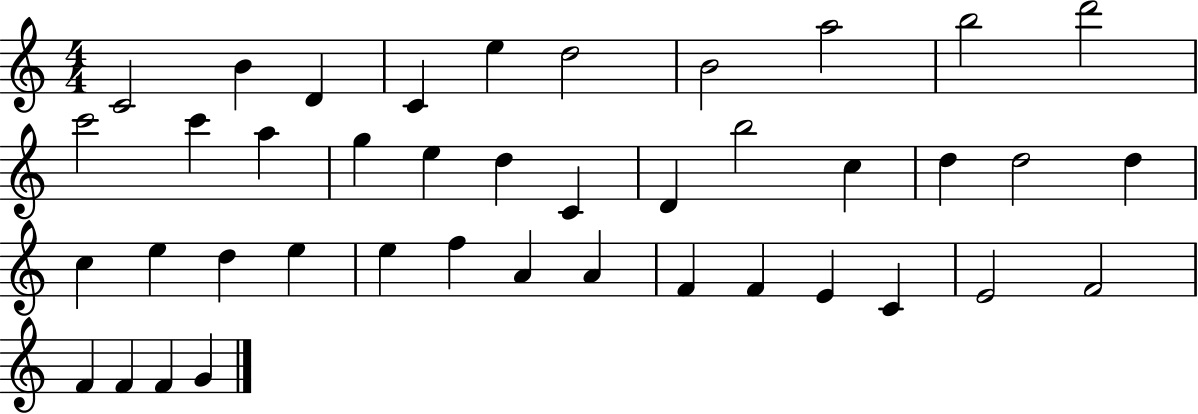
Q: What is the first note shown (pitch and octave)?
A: C4